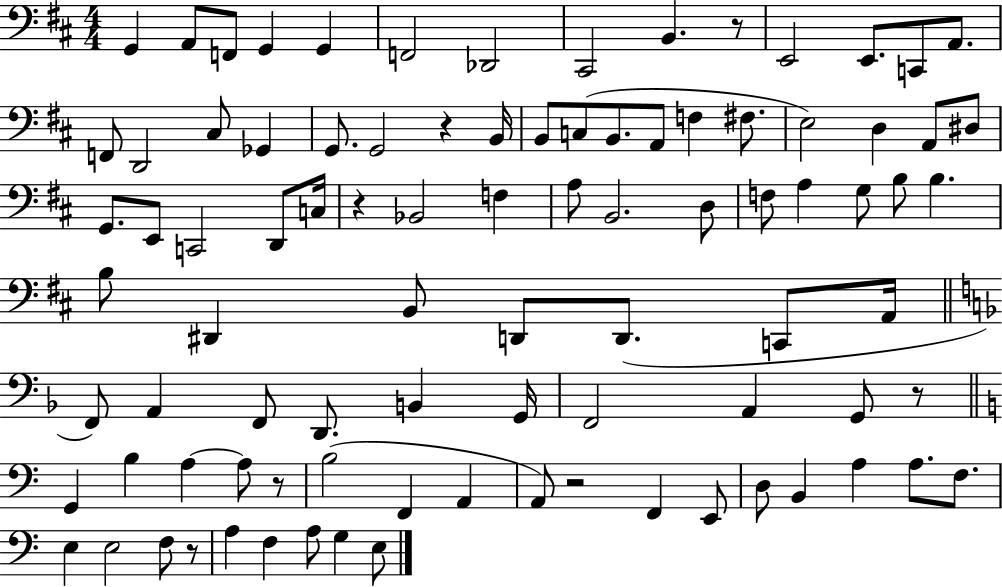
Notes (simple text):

G2/q A2/e F2/e G2/q G2/q F2/h Db2/h C#2/h B2/q. R/e E2/h E2/e. C2/e A2/e. F2/e D2/h C#3/e Gb2/q G2/e. G2/h R/q B2/s B2/e C3/e B2/e. A2/e F3/q F#3/e. E3/h D3/q A2/e D#3/e G2/e. E2/e C2/h D2/e C3/s R/q Bb2/h F3/q A3/e B2/h. D3/e F3/e A3/q G3/e B3/e B3/q. B3/e D#2/q B2/e D2/e D2/e. C2/e A2/s F2/e A2/q F2/e D2/e. B2/q G2/s F2/h A2/q G2/e R/e G2/q B3/q A3/q A3/e R/e B3/h F2/q A2/q A2/e R/h F2/q E2/e D3/e B2/q A3/q A3/e. F3/e. E3/q E3/h F3/e R/e A3/q F3/q A3/e G3/q E3/e